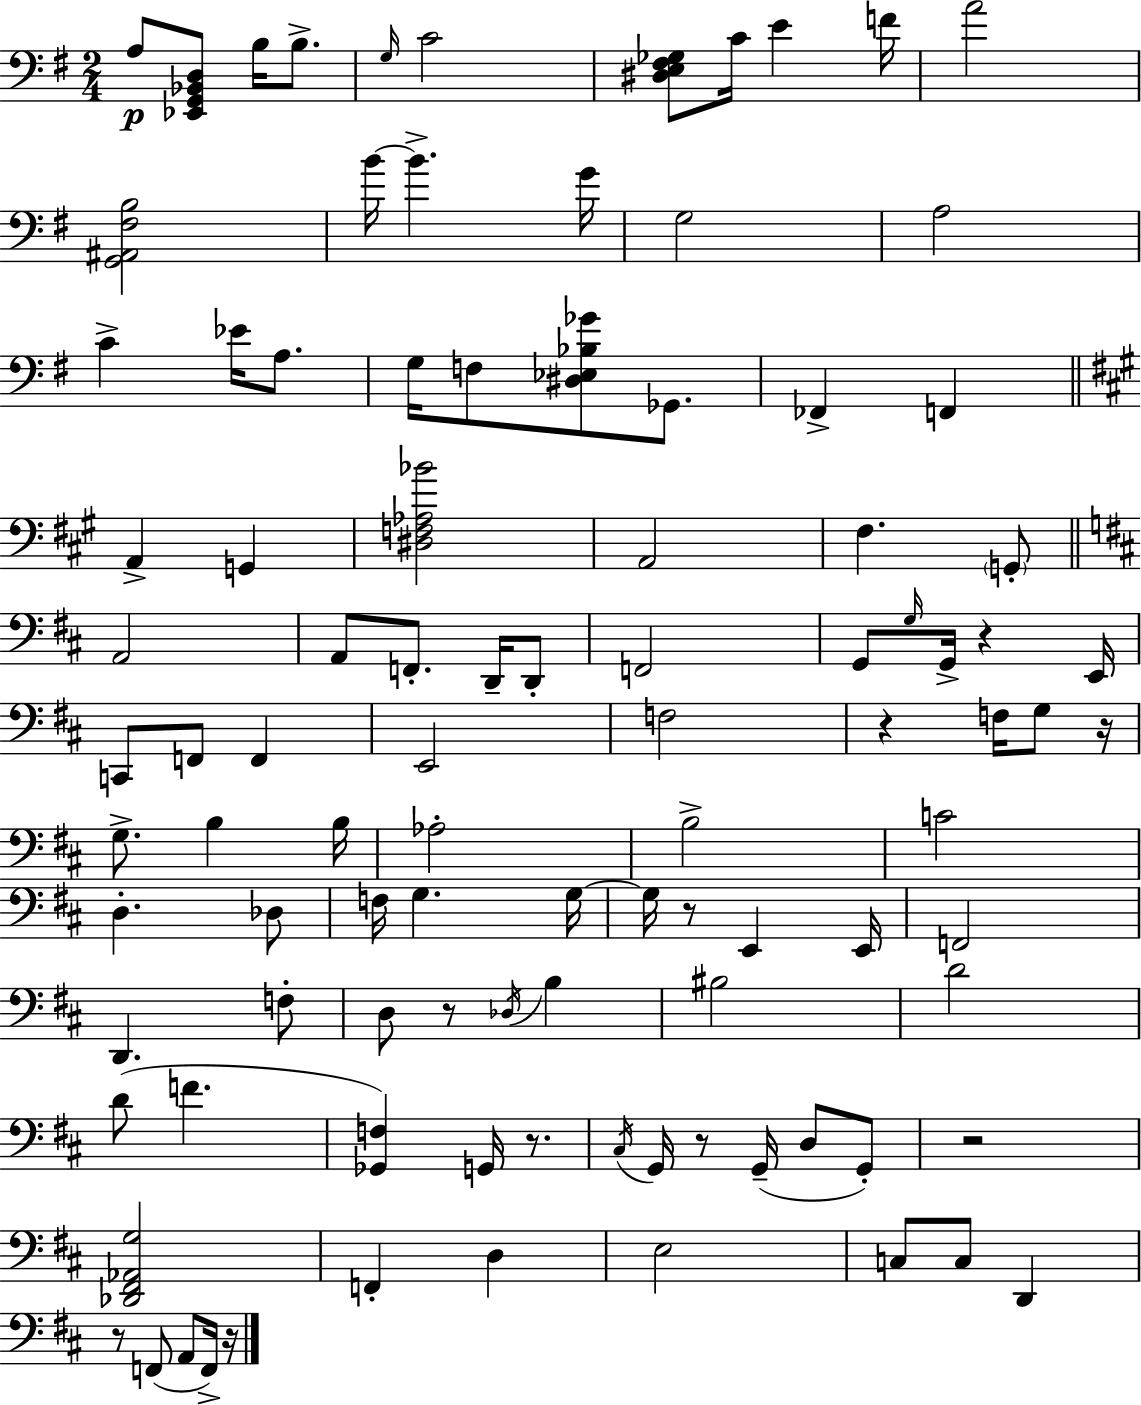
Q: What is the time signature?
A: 2/4